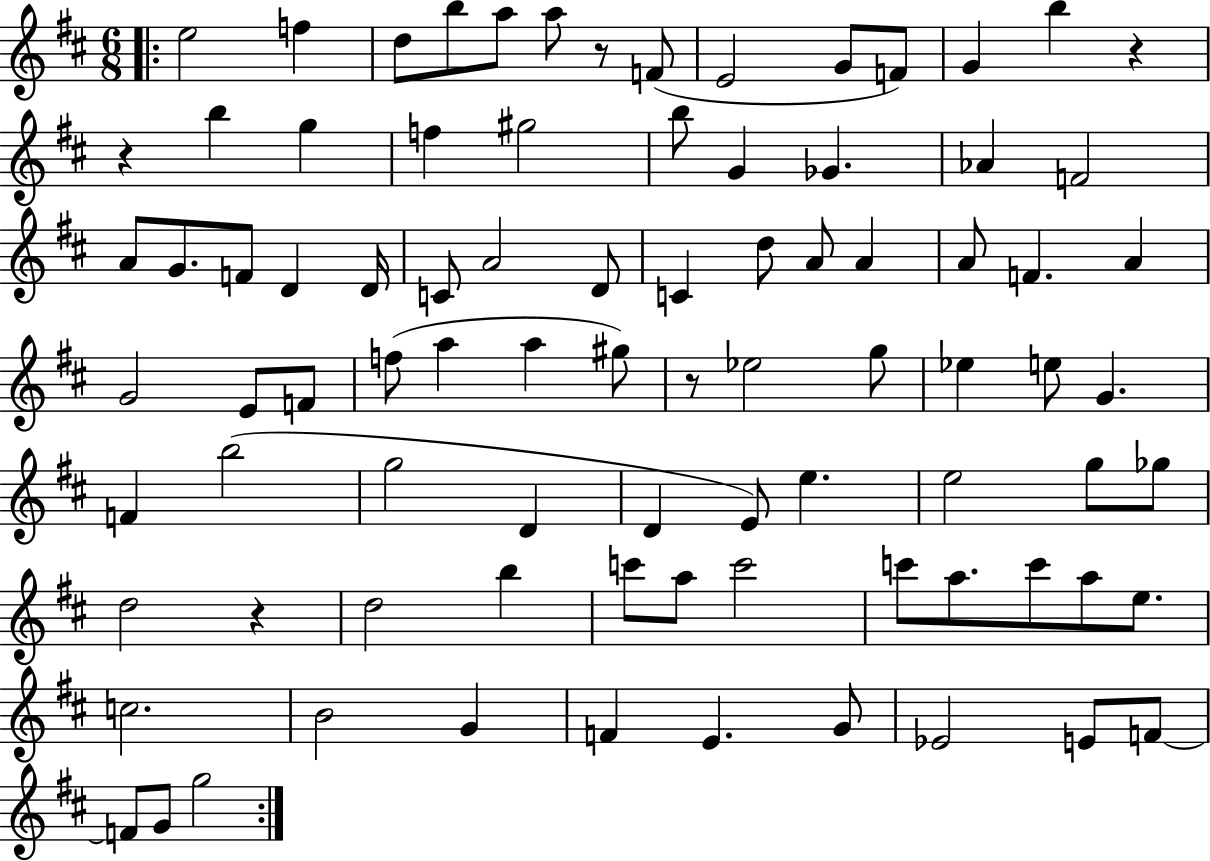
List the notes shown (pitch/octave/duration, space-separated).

E5/h F5/q D5/e B5/e A5/e A5/e R/e F4/e E4/h G4/e F4/e G4/q B5/q R/q R/q B5/q G5/q F5/q G#5/h B5/e G4/q Gb4/q. Ab4/q F4/h A4/e G4/e. F4/e D4/q D4/s C4/e A4/h D4/e C4/q D5/e A4/e A4/q A4/e F4/q. A4/q G4/h E4/e F4/e F5/e A5/q A5/q G#5/e R/e Eb5/h G5/e Eb5/q E5/e G4/q. F4/q B5/h G5/h D4/q D4/q E4/e E5/q. E5/h G5/e Gb5/e D5/h R/q D5/h B5/q C6/e A5/e C6/h C6/e A5/e. C6/e A5/e E5/e. C5/h. B4/h G4/q F4/q E4/q. G4/e Eb4/h E4/e F4/e F4/e G4/e G5/h